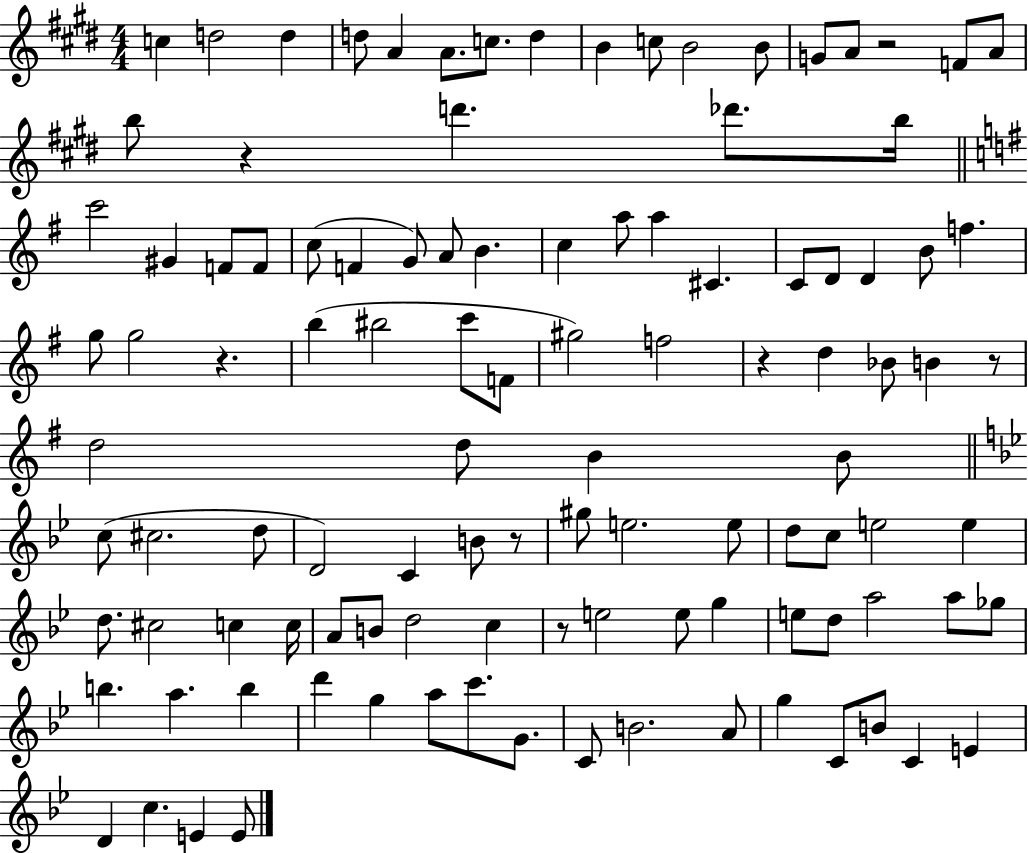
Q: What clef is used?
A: treble